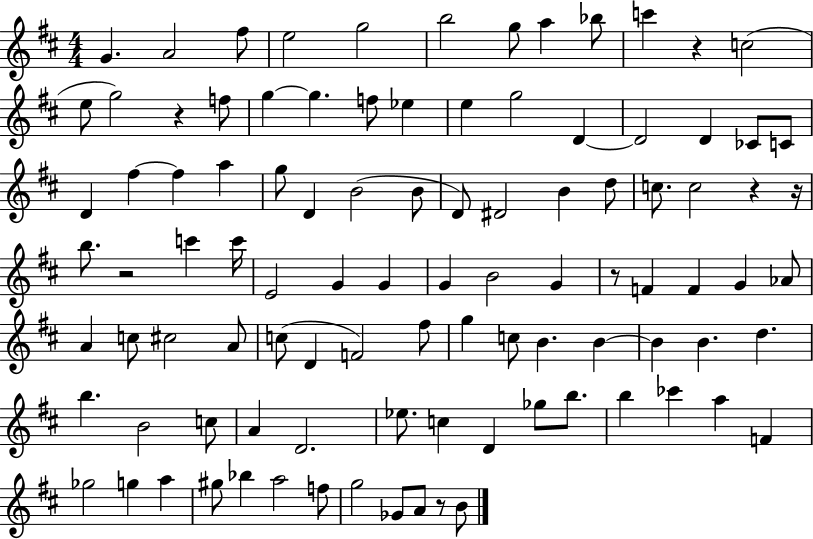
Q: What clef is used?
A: treble